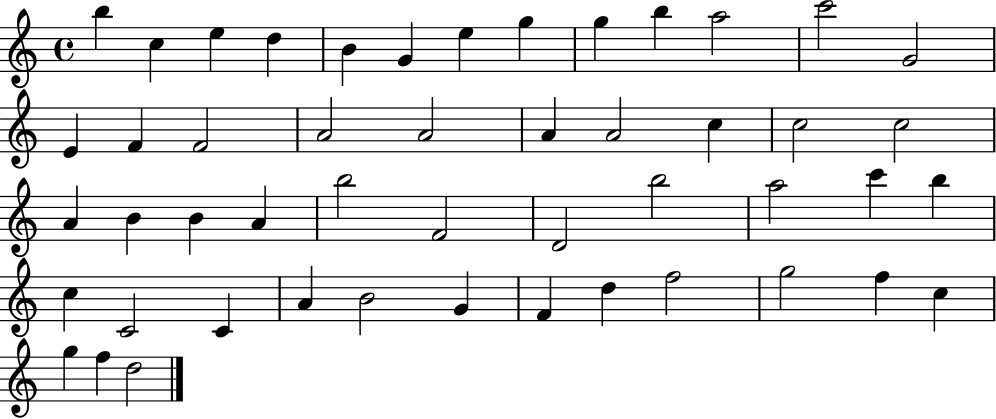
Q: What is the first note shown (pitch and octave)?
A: B5